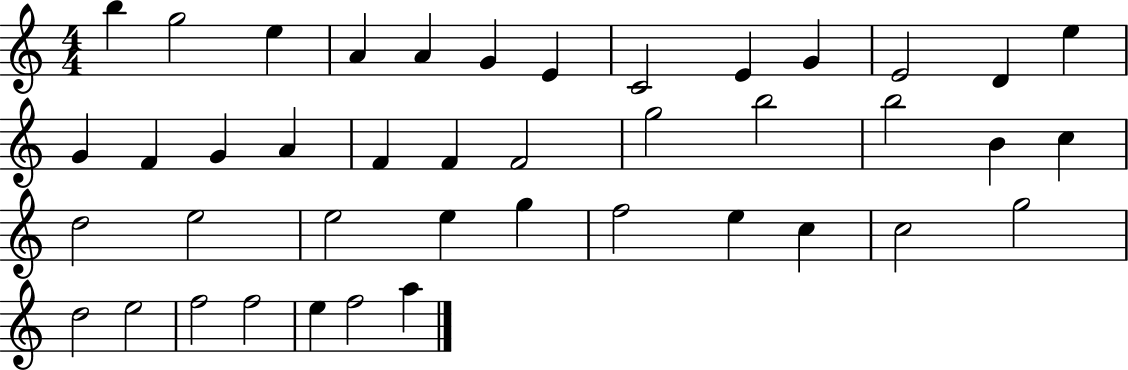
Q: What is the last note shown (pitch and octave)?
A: A5